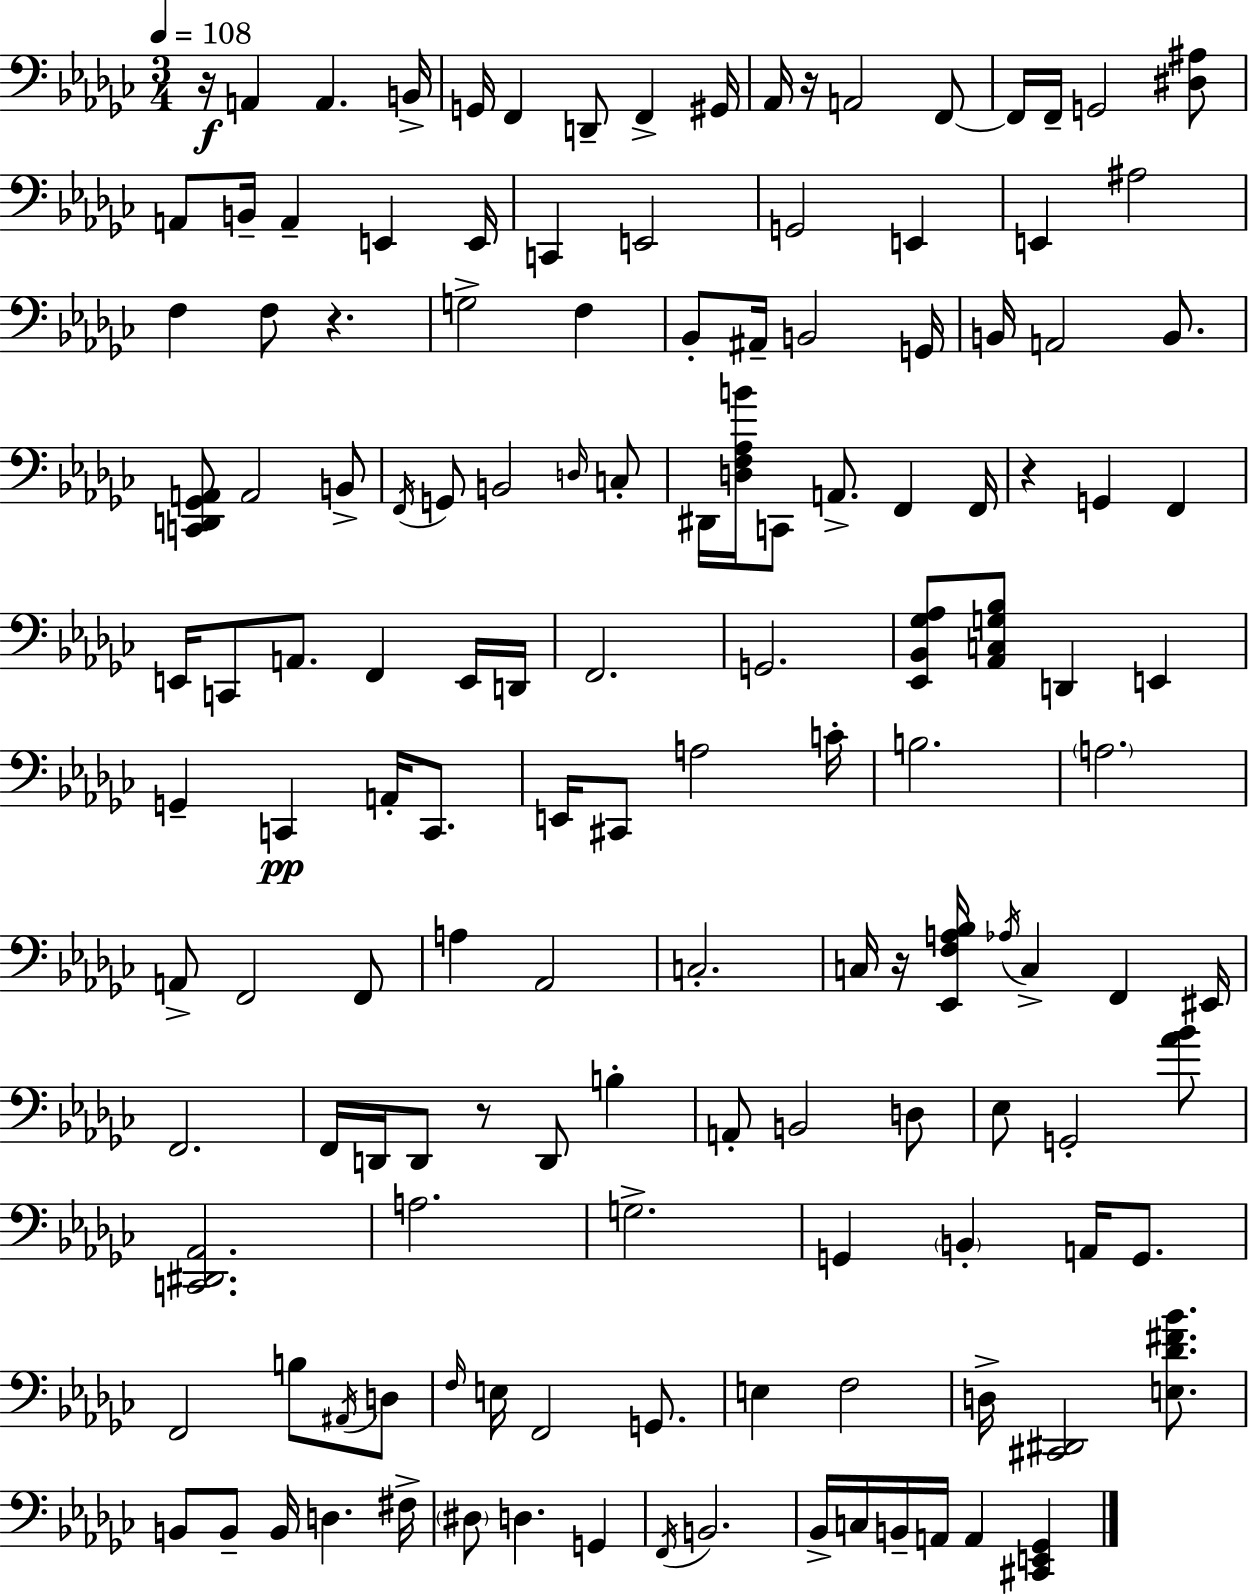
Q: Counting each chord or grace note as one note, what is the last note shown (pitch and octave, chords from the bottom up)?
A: [C#2,E2,Gb2]